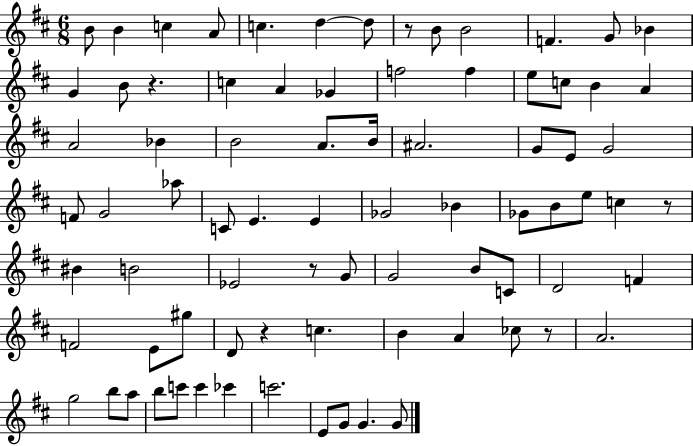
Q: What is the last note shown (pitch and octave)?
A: G4